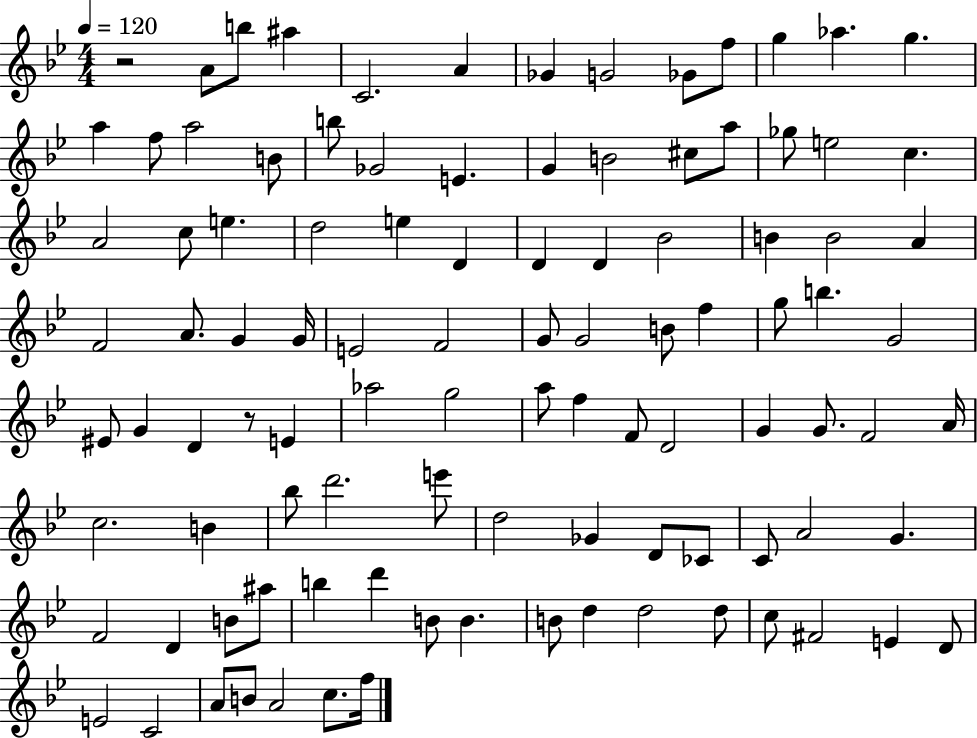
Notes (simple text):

R/h A4/e B5/e A#5/q C4/h. A4/q Gb4/q G4/h Gb4/e F5/e G5/q Ab5/q. G5/q. A5/q F5/e A5/h B4/e B5/e Gb4/h E4/q. G4/q B4/h C#5/e A5/e Gb5/e E5/h C5/q. A4/h C5/e E5/q. D5/h E5/q D4/q D4/q D4/q Bb4/h B4/q B4/h A4/q F4/h A4/e. G4/q G4/s E4/h F4/h G4/e G4/h B4/e F5/q G5/e B5/q. G4/h E#4/e G4/q D4/q R/e E4/q Ab5/h G5/h A5/e F5/q F4/e D4/h G4/q G4/e. F4/h A4/s C5/h. B4/q Bb5/e D6/h. E6/e D5/h Gb4/q D4/e Cb4/e C4/e A4/h G4/q. F4/h D4/q B4/e A#5/e B5/q D6/q B4/e B4/q. B4/e D5/q D5/h D5/e C5/e F#4/h E4/q D4/e E4/h C4/h A4/e B4/e A4/h C5/e. F5/s